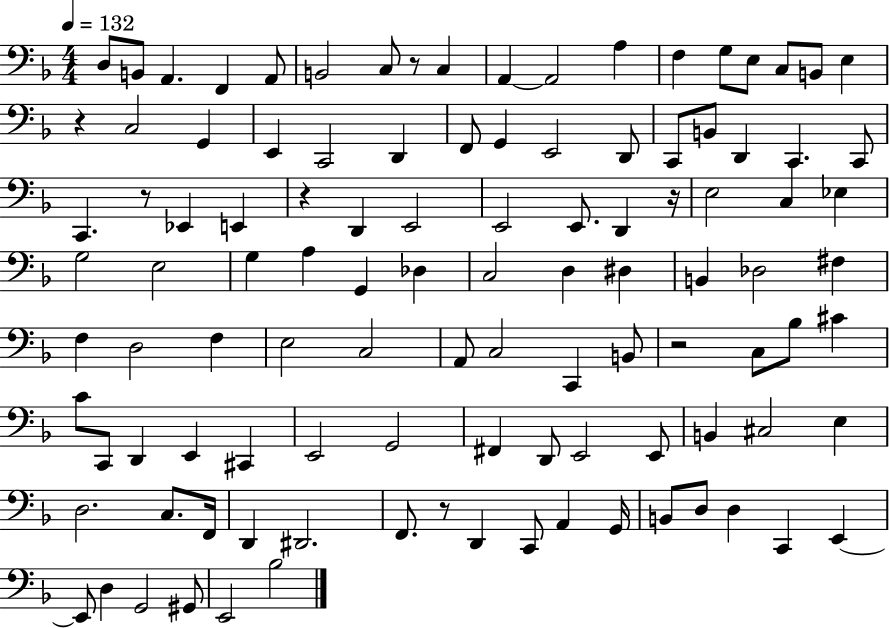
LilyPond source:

{
  \clef bass
  \numericTimeSignature
  \time 4/4
  \key f \major
  \tempo 4 = 132
  d8 b,8 a,4. f,4 a,8 | b,2 c8 r8 c4 | a,4~ a,2 a4 | f4 g8 e8 c8 b,8 e4 | \break r4 c2 g,4 | e,4 c,2 d,4 | f,8 g,4 e,2 d,8 | c,8 b,8 d,4 c,4. c,8 | \break c,4. r8 ees,4 e,4 | r4 d,4 e,2 | e,2 e,8. d,4 r16 | e2 c4 ees4 | \break g2 e2 | g4 a4 g,4 des4 | c2 d4 dis4 | b,4 des2 fis4 | \break f4 d2 f4 | e2 c2 | a,8 c2 c,4 b,8 | r2 c8 bes8 cis'4 | \break c'8 c,8 d,4 e,4 cis,4 | e,2 g,2 | fis,4 d,8 e,2 e,8 | b,4 cis2 e4 | \break d2. c8. f,16 | d,4 dis,2. | f,8. r8 d,4 c,8 a,4 g,16 | b,8 d8 d4 c,4 e,4~ | \break e,8 d4 g,2 gis,8 | e,2 bes2 | \bar "|."
}